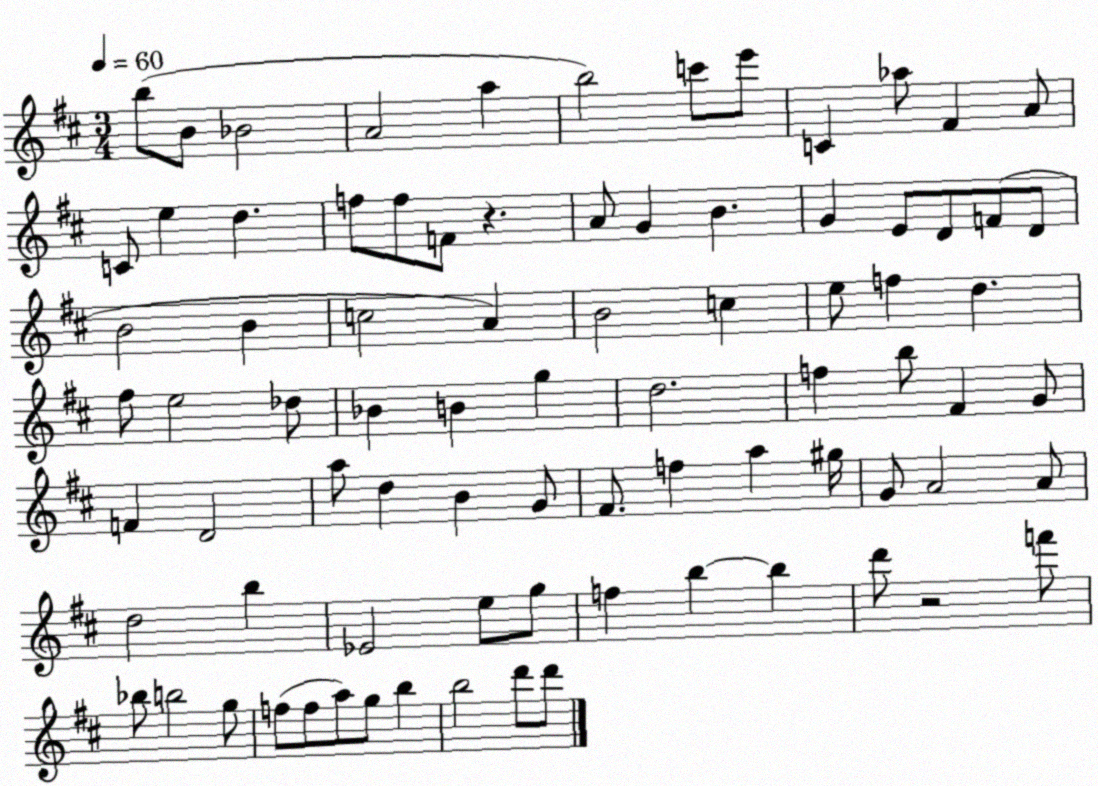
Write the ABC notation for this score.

X:1
T:
M:3/4
L:1/8
Q:1/4=60
K:D
(b B _B4 | A4 a2 | b4) =c' e' | =C2 _a F2 =A |
=C e2 d3 | =f =f =F z3 | A G2 B3 | G2 E D (=F D |
B4 B2 | =c4 A2) | B4 =c2 | e =f2 d3 |
f e4 _d | _B2 =B2 g2 | d6 | =f2 b ^F2 G |
=F2 D4 | a d2 B2 G | F3/2 =f2 a2 ^g/2 | G A4 A |
d4 b2 | _E4 =e g | =f2 b2- b2 | d' z4 =f' |
_b =b4 g | (=f =f a) g b2 | b4 d' d' |]